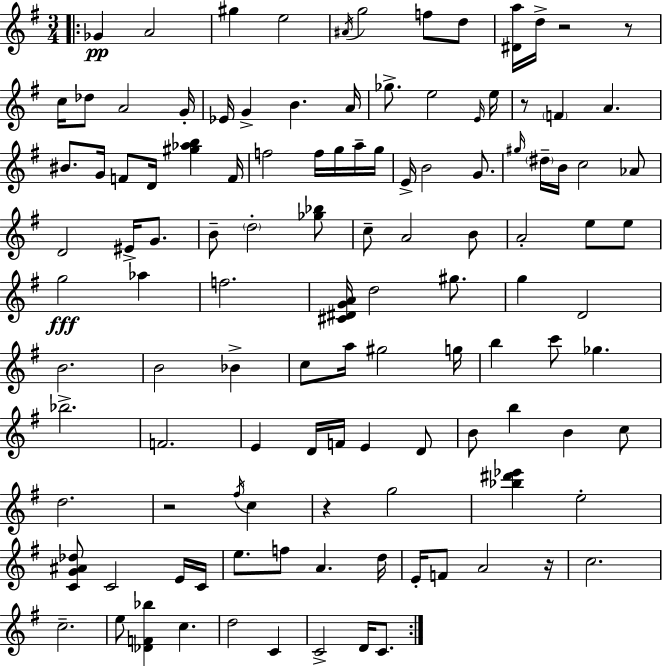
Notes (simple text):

Gb4/q A4/h G#5/q E5/h {A#4/s} G5/h F5/e D5/e [D#4,A5]/s D5/s R/h R/e C5/s Db5/e A4/h G4/s Eb4/s G4/q B4/q. A4/s Gb5/e. E5/h {E4/s} E5/s R/e F4/q A4/q. B#4/e. G4/s F4/e D4/s [G#5,Ab5,B5]/q F4/s F5/h F5/s G5/s A5/s G5/s E4/s B4/h G4/e. {G#5/s} D#5/s B4/s C5/h Ab4/e D4/h E#4/s G4/e. B4/e D5/h [Gb5,Bb5]/e C5/e A4/h B4/e A4/h E5/e E5/e G5/h Ab5/q F5/h. [C#4,D#4,G4,A4]/s D5/h G#5/e. G5/q D4/h B4/h. B4/h Bb4/q C5/e A5/s G#5/h G5/s B5/q C6/e Gb5/q. Bb5/h. F4/h. E4/q D4/s F4/s E4/q D4/e B4/e B5/q B4/q C5/e D5/h. R/h {F#5/s} C5/q R/q G5/h [Bb5,D#6,Eb6]/q E5/h [C4,G4,A#4,Db5]/e C4/h E4/s C4/s E5/e. F5/e A4/q. D5/s E4/s F4/e A4/h R/s C5/h. C5/h. E5/e [Db4,F4,Bb5]/q C5/q. D5/h C4/q C4/h D4/s C4/e.